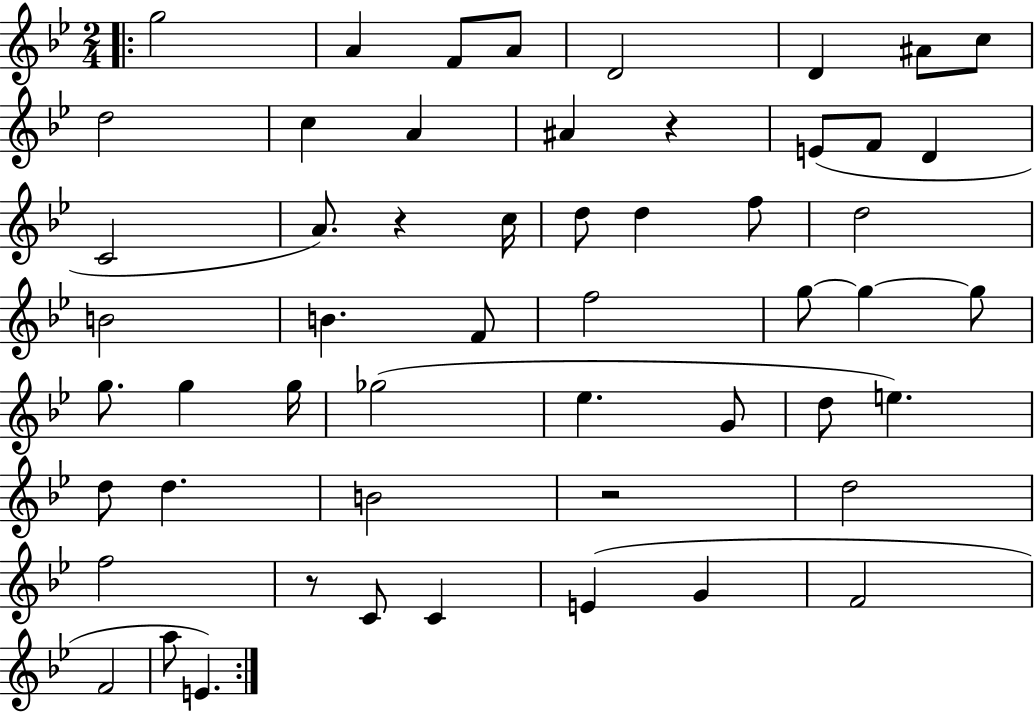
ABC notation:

X:1
T:
M:2/4
L:1/8
K:Bb
|: g4 | A2 F A | D4 | D2 ^A c |
d4 | c2 A2 | ^A2 z2 | (=E F D2 |
C4 | A3/2) z2 c/2 | d d2 f | d4 |
=B4 | =B3 F | f4 | g- g2- g |
g3/2 g2 g/2 | (_g4 | e3 G | d =e3) |
d d3 | =B4 | z4 | d4 |
f4 | z C C2 | (=E2 G2 | F4 |
F4 | a =E3) :|